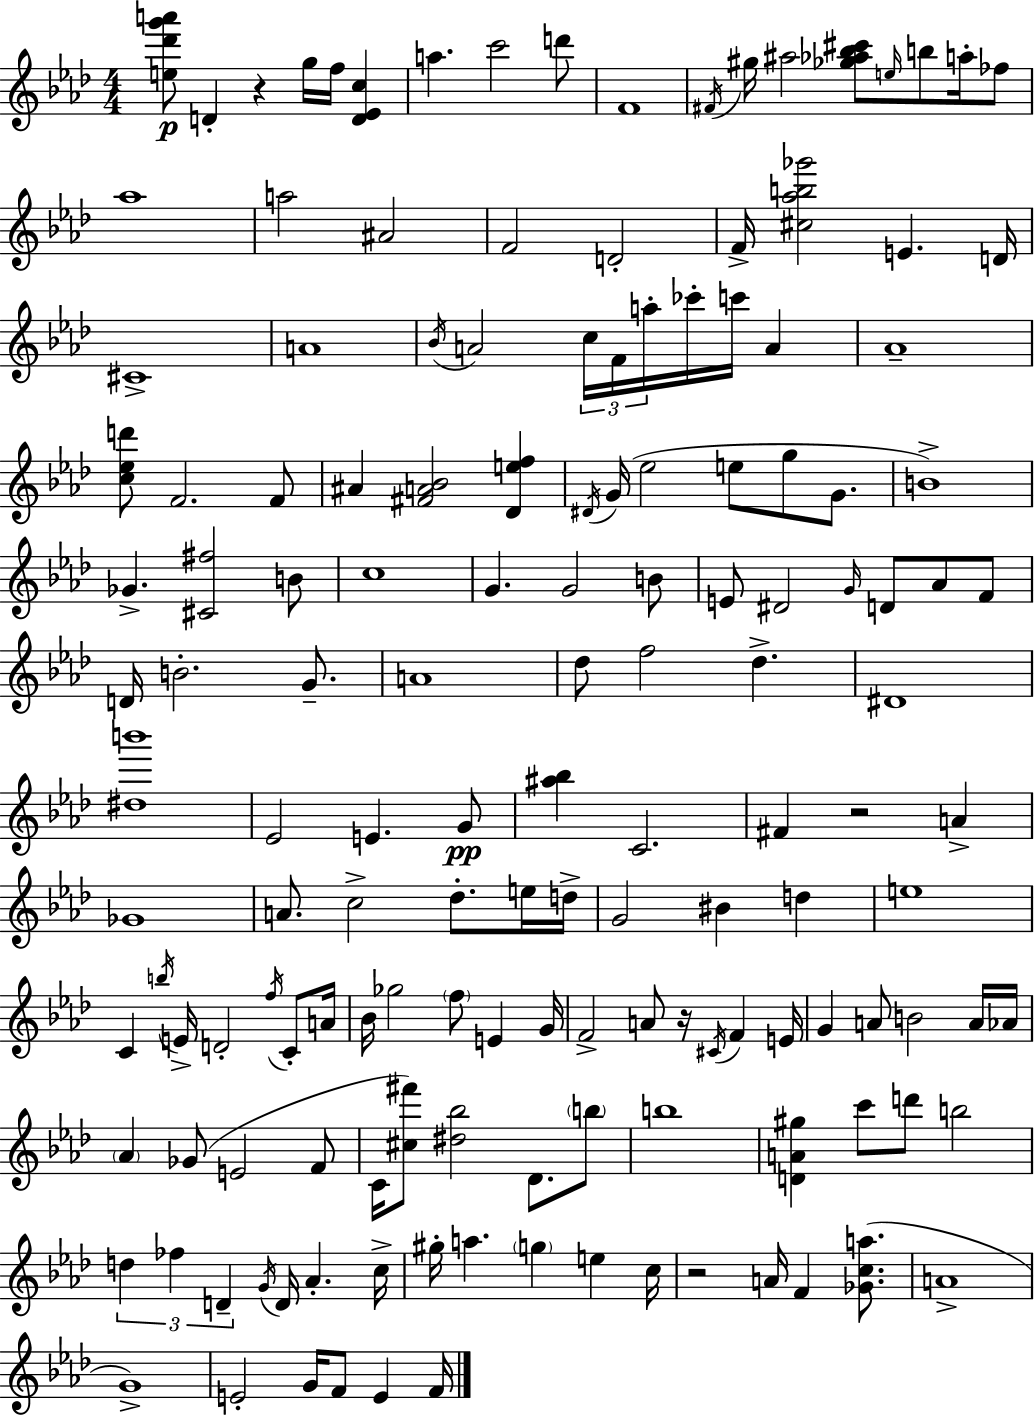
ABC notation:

X:1
T:
M:4/4
L:1/8
K:Ab
!p![=ed'g'=a'] .=D2 z2 g/2 f/2 [=D_Ec]2 | =a3 c'4 =d' | F8 | {/^F/2} ^g/2 ^a4 [_g_ab^c'] {=e/2} =b .=a/2 _f |
a8 | =a4 ^A4 | F4 .=D4 | !accent!F/2 [^ca=b_g']4 =E3 =D/2 |
!accent!^C8 | =A8 | {/B/2} =A4 (3c/2 F/2 .=a/2 ._c'/2 =c'/2 =A2 | !tenuto!A8 |
[ce=d'] F6 F | ^A2 [^F=AB]4 [D=e=f]2 | {/^D/2} (G/2 e4 =e g G3/2 | !accent!=B8) |
!accent!_G3 [^C^f]4 =B | c8 | G3 G4 =B | =E ^D4 {G/2} =D A F |
=D/2 .=B6 !tenuto!G3/2 | =A8 | d f4 !accent!d3 | ^D8 |
[^d=b']8 | E4 =E3 !pp!G | [^ab]2 C6 | ^F2 z4 !accent!=A2 |
_G8 | =A3/2 !accent!c4 .d3/2 =e/2 !accent!=d/2 | G4 ^B2 =d2 | =e8 |
C2 {/=b/2} !accent!=E/2 .=D4 {/f/2} .C =A/2 | B/2 _g4 f =E2 =G/2 | !accent!F4 =A z/2 {/^C/2} F2 =E/2 | G2 =A =B4 =A/2 _A/2 |
A2 (_G =E4 F | C/2 [^c^f']) [^db]4 _D3/2 =b | =b8 | [=D=A^g]2 c' =d' =b4 |
(3=d2 _f2 !tenuto!=D2 {/G/2} =D/2 .A3 !accent!c/2 | .^g/2 =a3 =g2 =e2 c/2 | z4 =A/2 F2 ([_Gc=a]3/2 | !accent!=A8 |
!accent!G8) | .=E4 G/2 F =E2 F/2 |]